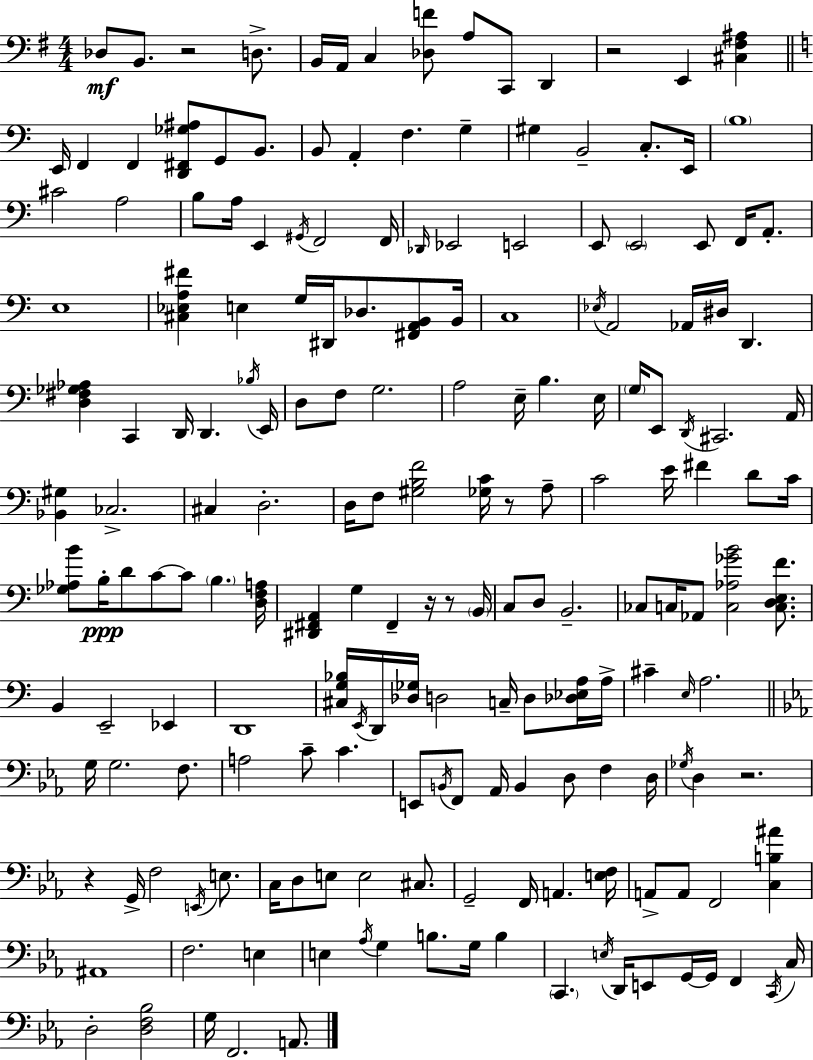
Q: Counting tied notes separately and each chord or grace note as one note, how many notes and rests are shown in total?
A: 187